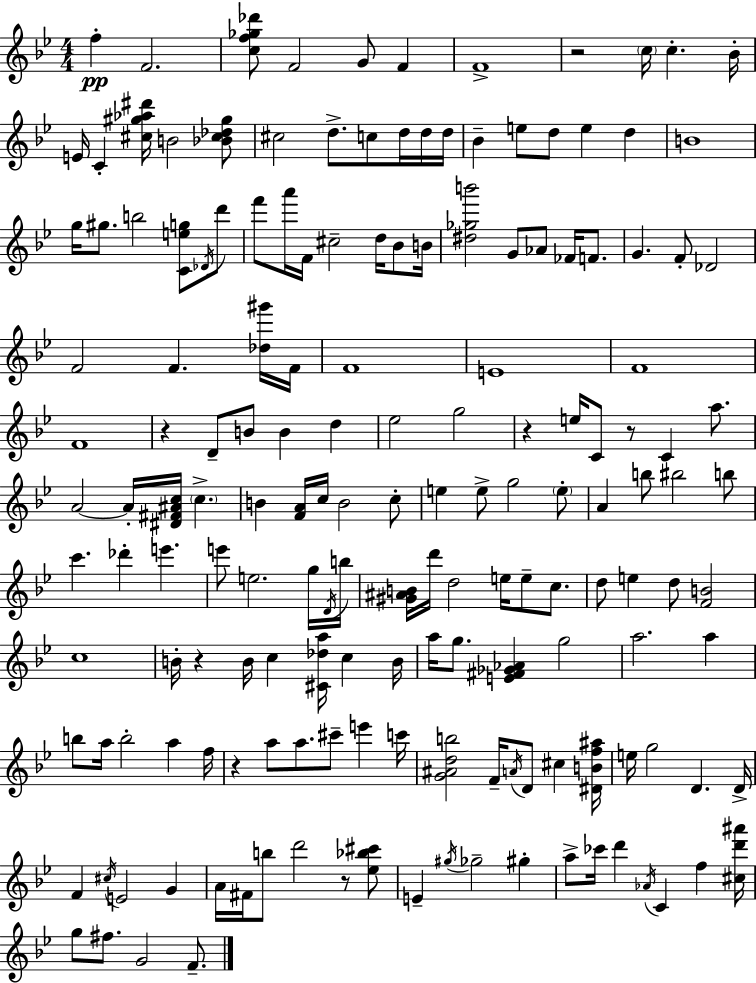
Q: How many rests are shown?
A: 7